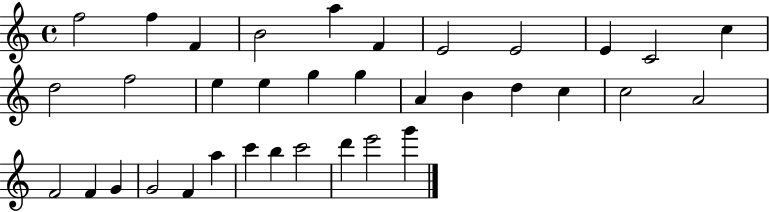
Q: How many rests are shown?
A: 0